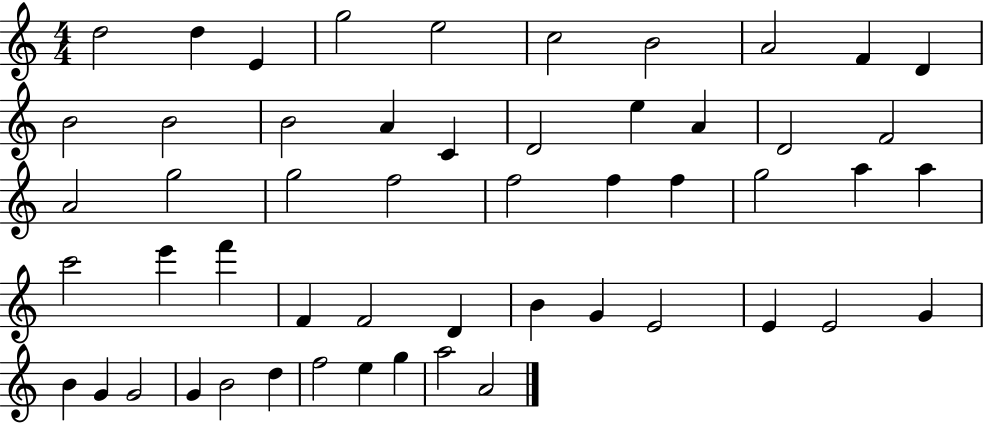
D5/h D5/q E4/q G5/h E5/h C5/h B4/h A4/h F4/q D4/q B4/h B4/h B4/h A4/q C4/q D4/h E5/q A4/q D4/h F4/h A4/h G5/h G5/h F5/h F5/h F5/q F5/q G5/h A5/q A5/q C6/h E6/q F6/q F4/q F4/h D4/q B4/q G4/q E4/h E4/q E4/h G4/q B4/q G4/q G4/h G4/q B4/h D5/q F5/h E5/q G5/q A5/h A4/h